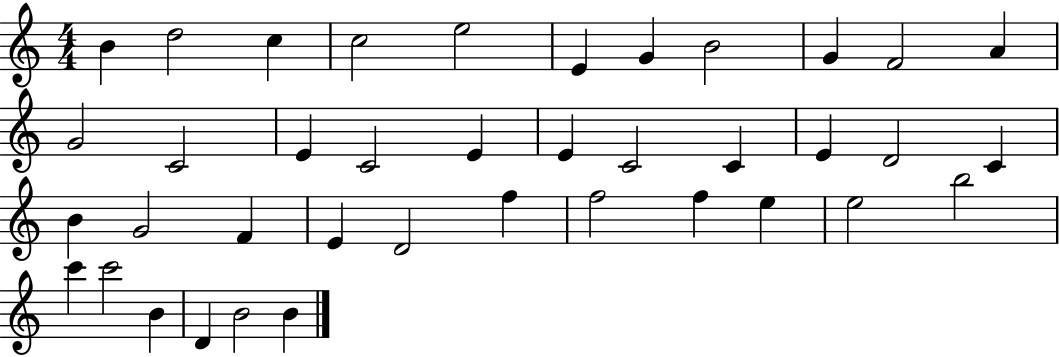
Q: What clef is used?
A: treble